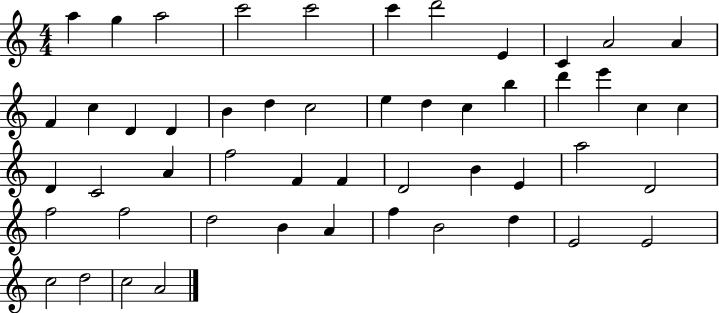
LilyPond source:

{
  \clef treble
  \numericTimeSignature
  \time 4/4
  \key c \major
  a''4 g''4 a''2 | c'''2 c'''2 | c'''4 d'''2 e'4 | c'4 a'2 a'4 | \break f'4 c''4 d'4 d'4 | b'4 d''4 c''2 | e''4 d''4 c''4 b''4 | d'''4 e'''4 c''4 c''4 | \break d'4 c'2 a'4 | f''2 f'4 f'4 | d'2 b'4 e'4 | a''2 d'2 | \break f''2 f''2 | d''2 b'4 a'4 | f''4 b'2 d''4 | e'2 e'2 | \break c''2 d''2 | c''2 a'2 | \bar "|."
}